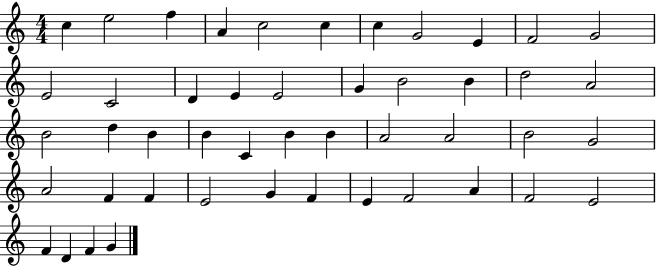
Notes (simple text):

C5/q E5/h F5/q A4/q C5/h C5/q C5/q G4/h E4/q F4/h G4/h E4/h C4/h D4/q E4/q E4/h G4/q B4/h B4/q D5/h A4/h B4/h D5/q B4/q B4/q C4/q B4/q B4/q A4/h A4/h B4/h G4/h A4/h F4/q F4/q E4/h G4/q F4/q E4/q F4/h A4/q F4/h E4/h F4/q D4/q F4/q G4/q